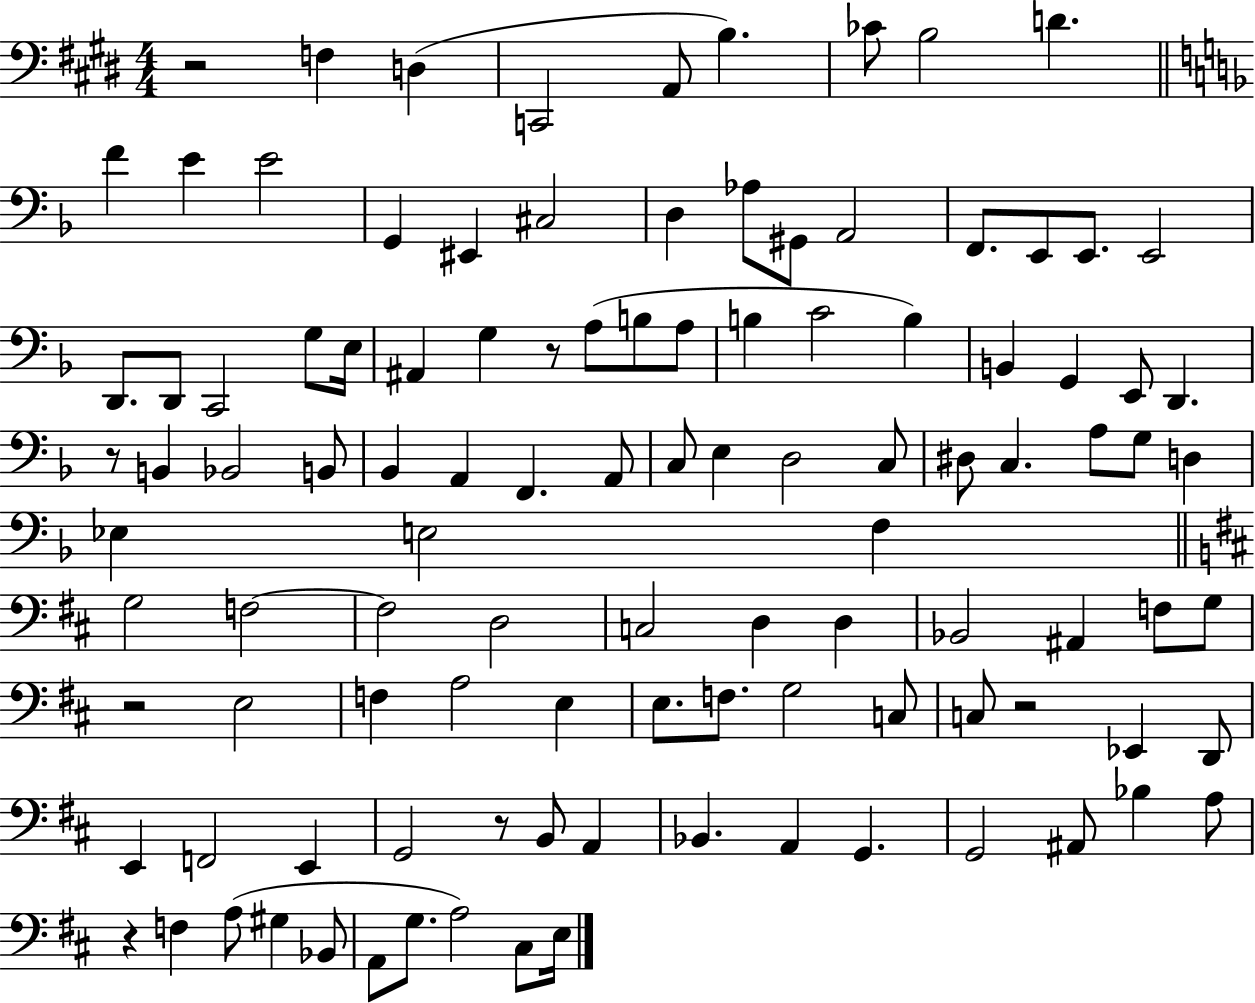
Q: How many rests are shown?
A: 7